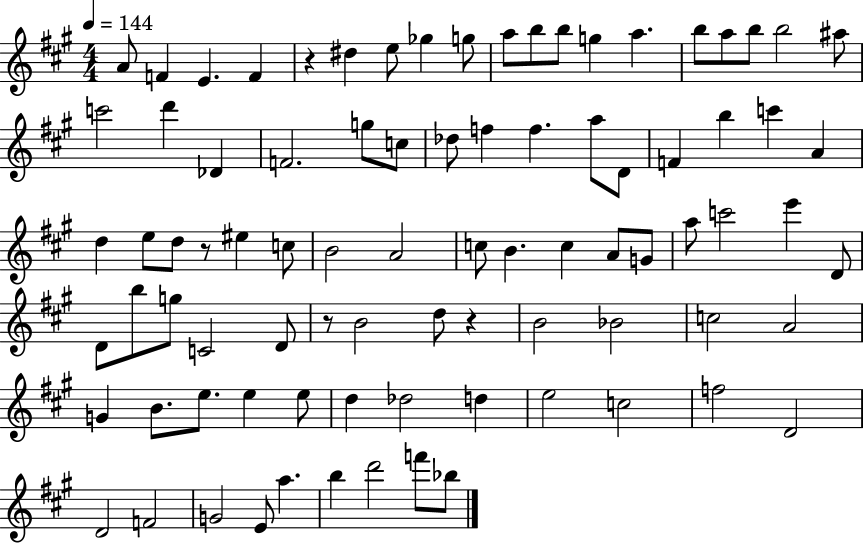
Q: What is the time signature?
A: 4/4